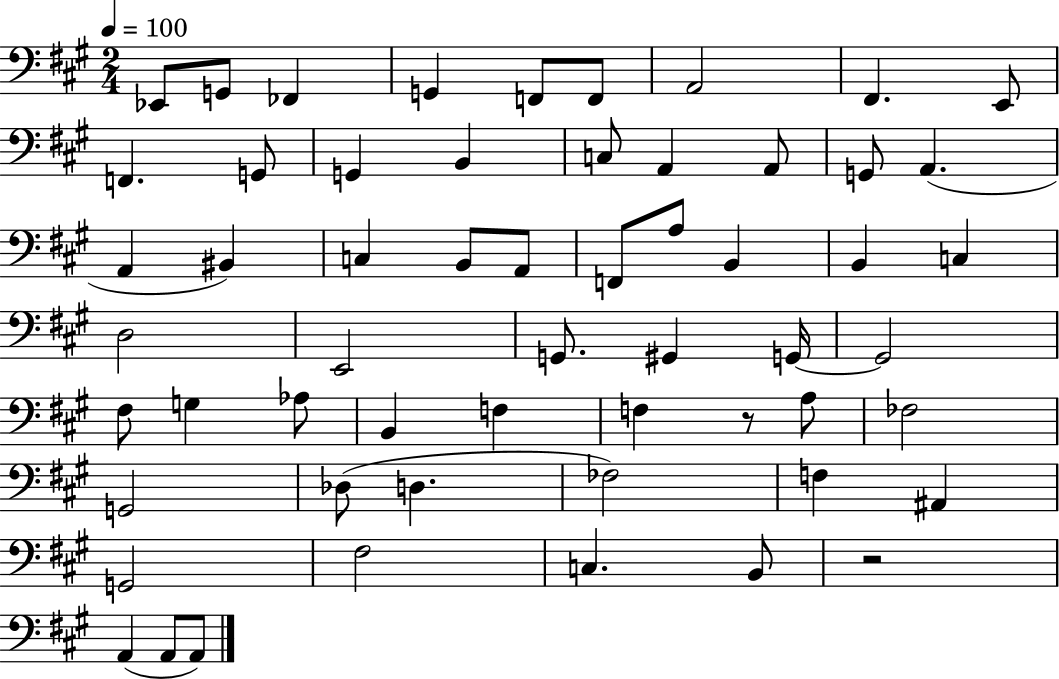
X:1
T:
M:2/4
L:1/8
Q:1/4=100
K:A clef=bass
_E,, =G,, _F,,2 | =G,,2 =F,, =F,, | A,,4 | F,,3 E,, |
=F,,3 =G,, | =G,,2 B,,2 | =C, A,,2 A,, | =G,, (A,,3 |
A,,2 ^B,,2) | =C,2 B,, A,, | =F,, A, B,,2 | B,,2 =C,2 |
D,4 | E,,4 | =G,,3/2 ^G,,2 =G,,/2- | =G,,4 |
F, =G,2 _A, | B,,2 =F,2 | =F,2 z A, | _F,4 |
=G,,4 | (_D, =D,3 | _F,4) | =F,2 ^A,,2 |
=G,,4 | F,4 | =C,3 B,, | z4 |
(A,,2 A,, A,,) |]